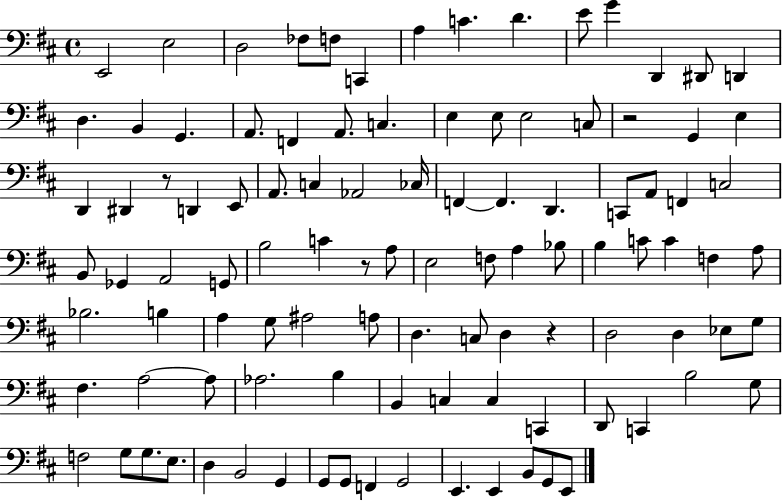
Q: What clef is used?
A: bass